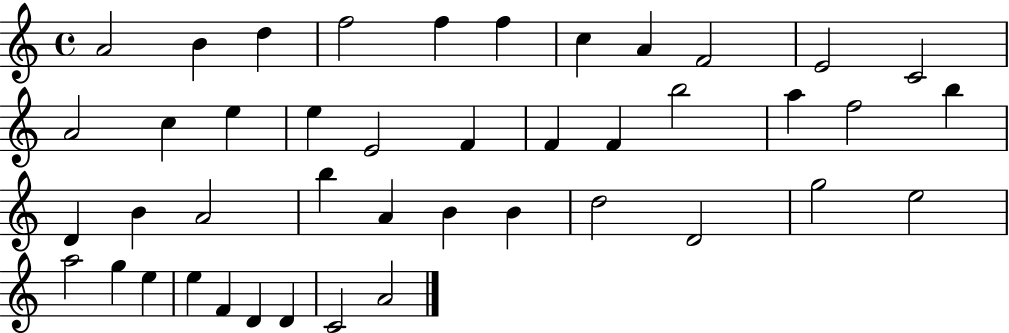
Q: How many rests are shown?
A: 0